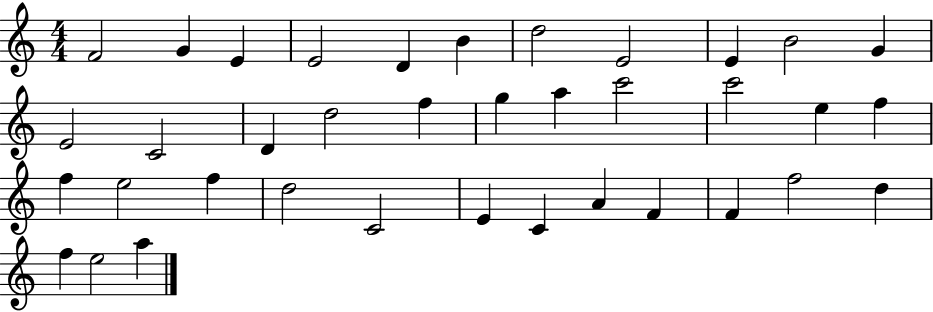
F4/h G4/q E4/q E4/h D4/q B4/q D5/h E4/h E4/q B4/h G4/q E4/h C4/h D4/q D5/h F5/q G5/q A5/q C6/h C6/h E5/q F5/q F5/q E5/h F5/q D5/h C4/h E4/q C4/q A4/q F4/q F4/q F5/h D5/q F5/q E5/h A5/q